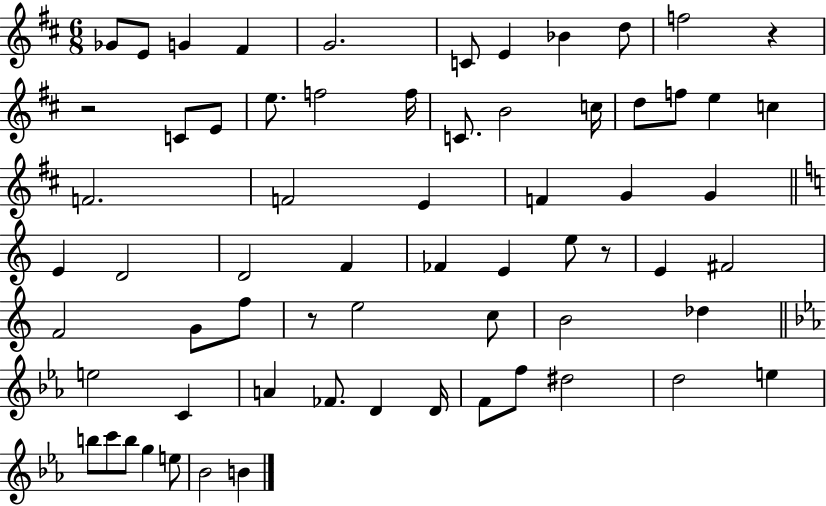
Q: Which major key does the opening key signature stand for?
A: D major